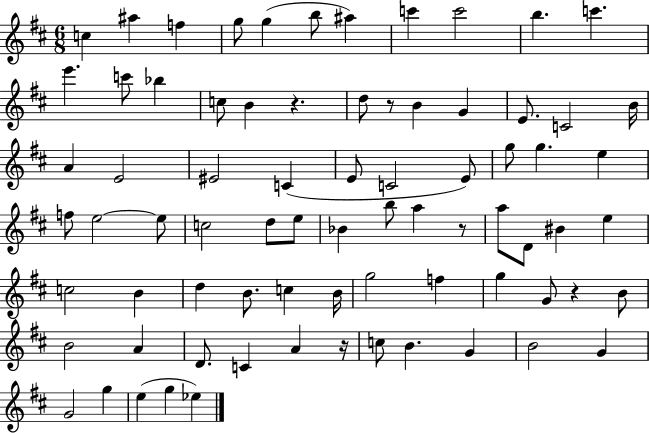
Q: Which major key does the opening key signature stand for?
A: D major